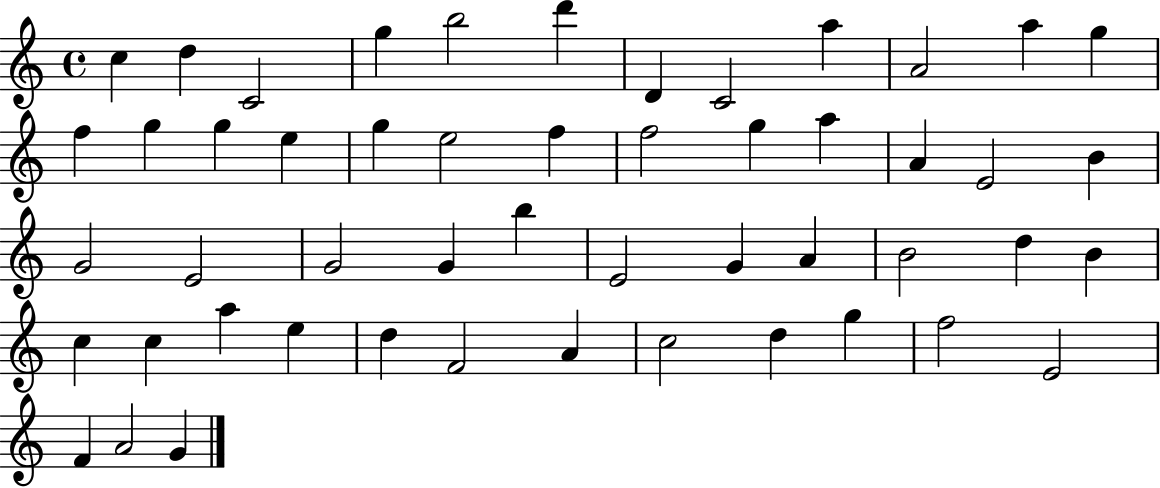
{
  \clef treble
  \time 4/4
  \defaultTimeSignature
  \key c \major
  c''4 d''4 c'2 | g''4 b''2 d'''4 | d'4 c'2 a''4 | a'2 a''4 g''4 | \break f''4 g''4 g''4 e''4 | g''4 e''2 f''4 | f''2 g''4 a''4 | a'4 e'2 b'4 | \break g'2 e'2 | g'2 g'4 b''4 | e'2 g'4 a'4 | b'2 d''4 b'4 | \break c''4 c''4 a''4 e''4 | d''4 f'2 a'4 | c''2 d''4 g''4 | f''2 e'2 | \break f'4 a'2 g'4 | \bar "|."
}